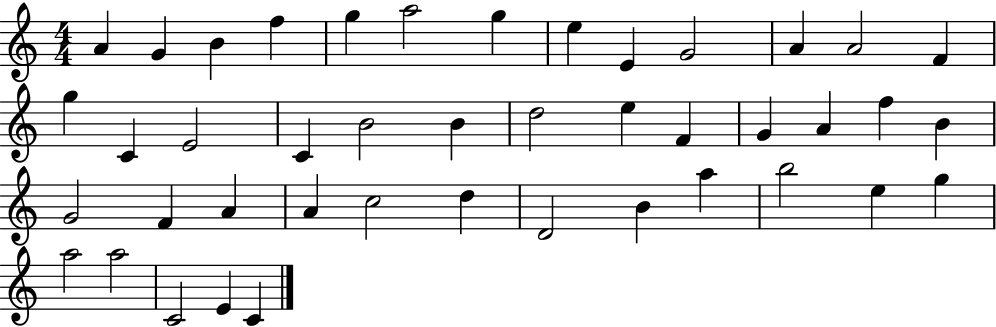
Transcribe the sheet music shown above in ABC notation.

X:1
T:
M:4/4
L:1/8
K:C
A2 G2 B2 f2 | g2 a4 g2 | e2 E2 G4 | A2 A4 F2 |
g2 C2 E4 | C2 B4 B2 | d4 e2 F2 | G2 A2 f2 B2 |
G4 F2 A2 | A2 c4 d2 | D4 B2 a2 | b4 e2 g2 |
a4 a4 | C4 E2 C2 |]